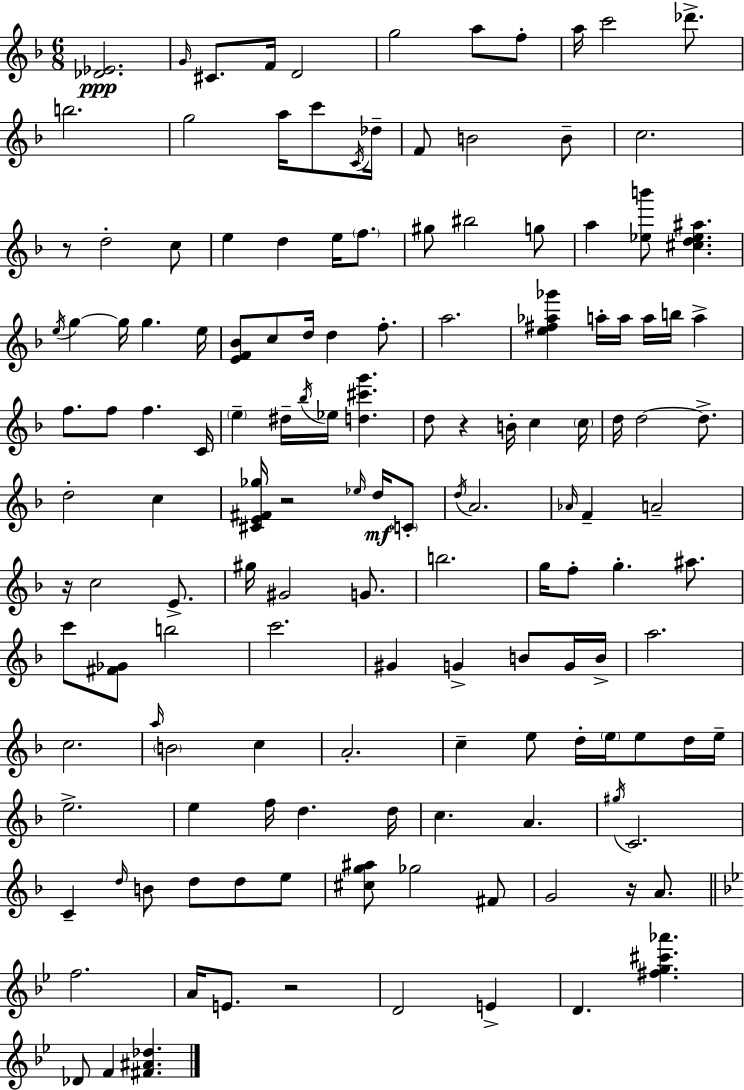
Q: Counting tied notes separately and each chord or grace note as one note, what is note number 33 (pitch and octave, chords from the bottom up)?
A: [C#5,D5,Eb5,A#5]